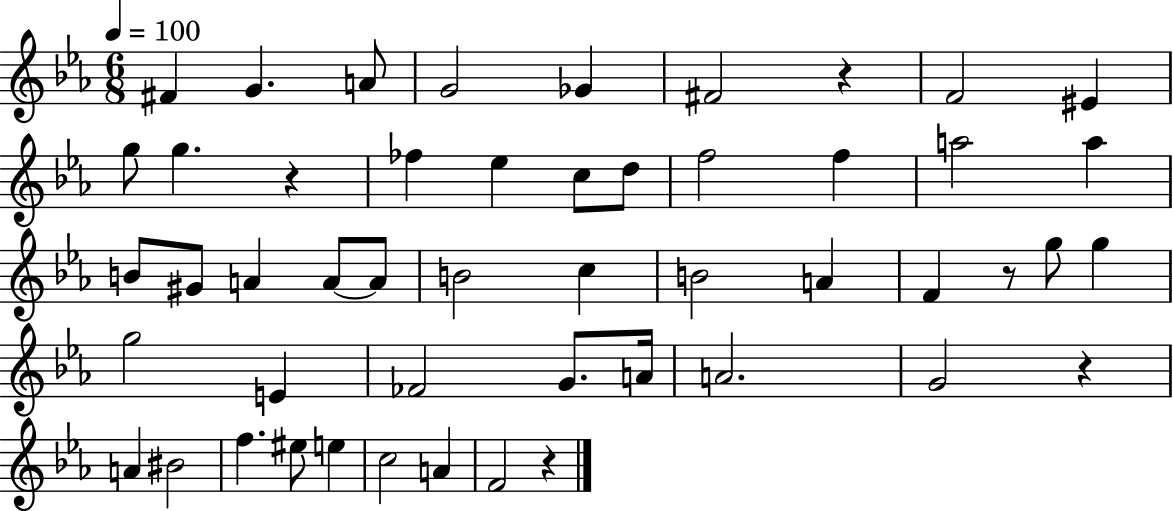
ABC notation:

X:1
T:
M:6/8
L:1/8
Q:1/4=100
K:Eb
^F2 G3 =A | G4 _G2 | ^F4 z2 | F4 ^E2 |
g g3 z2 | _f2 e2 c d | f4 f2 | =a4 =a2 |
=B ^G =A2 =A- =A | =B4 c2 | =B4 =A2 | F2 z g g2 |
g4 =E2 | _F4 G3/2 =A/2 | =A6 | G4 z2 |
=A2 ^B4 | f3 ^e =e2 | c4 =A2 | F4 z2 |]